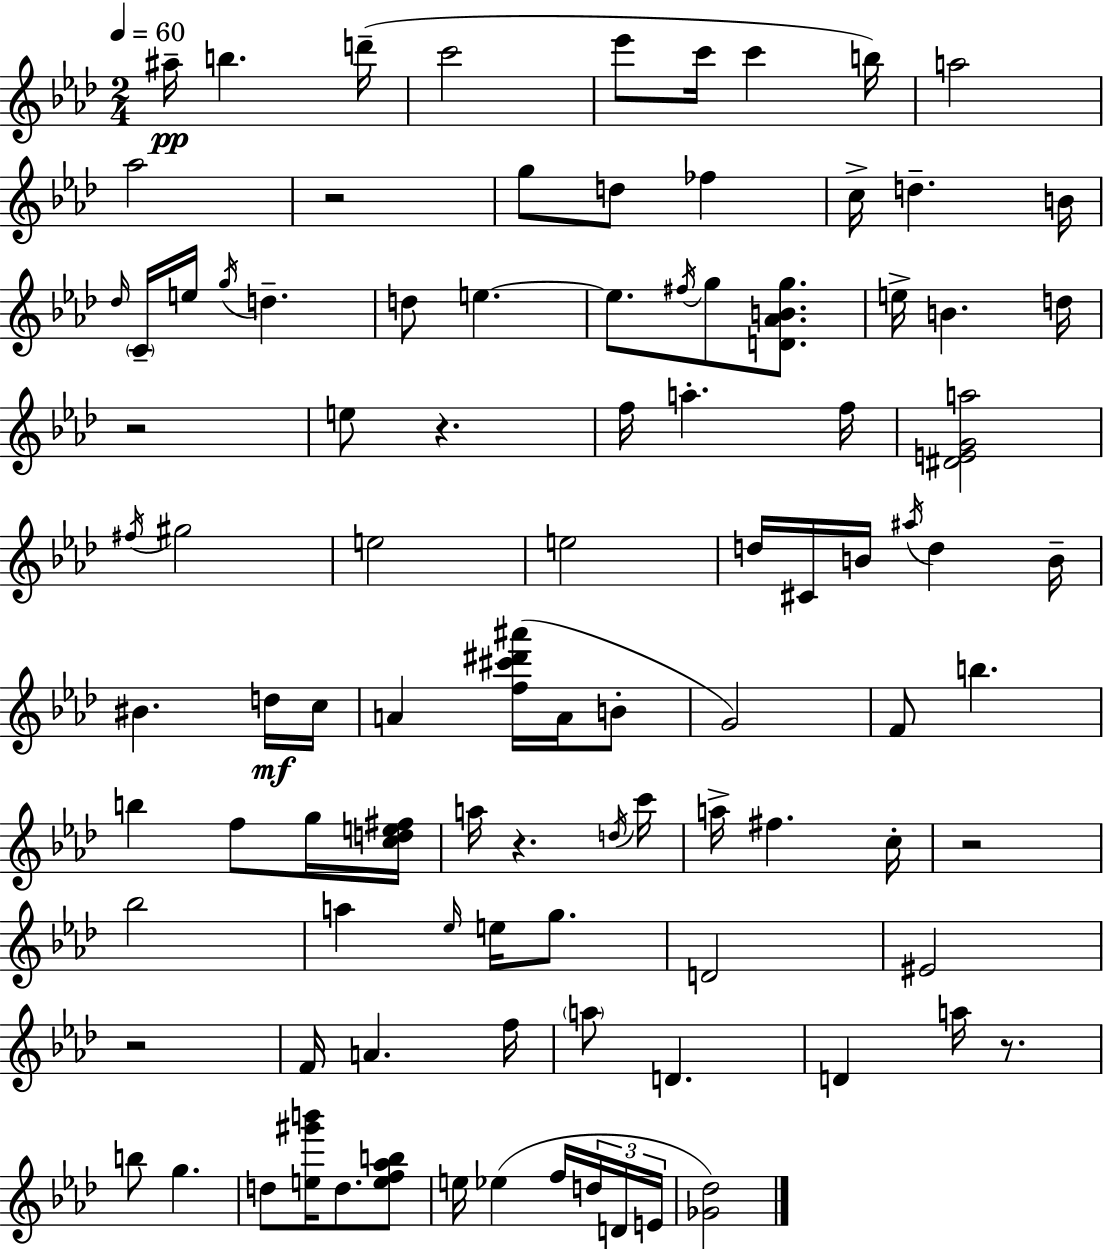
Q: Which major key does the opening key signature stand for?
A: Ab major